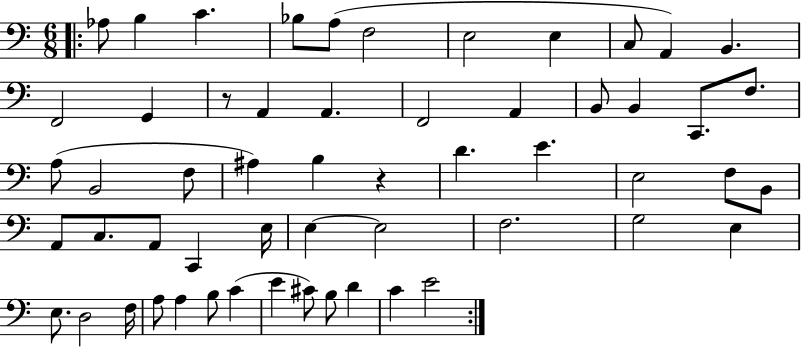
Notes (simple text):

Ab3/e B3/q C4/q. Bb3/e A3/e F3/h E3/h E3/q C3/e A2/q B2/q. F2/h G2/q R/e A2/q A2/q. F2/h A2/q B2/e B2/q C2/e. F3/e. A3/e B2/h F3/e A#3/q B3/q R/q D4/q. E4/q. E3/h F3/e B2/e A2/e C3/e. A2/e C2/q E3/s E3/q E3/h F3/h. G3/h E3/q E3/e. D3/h F3/s A3/e A3/q B3/e C4/q E4/q C#4/e B3/e D4/q C4/q E4/h